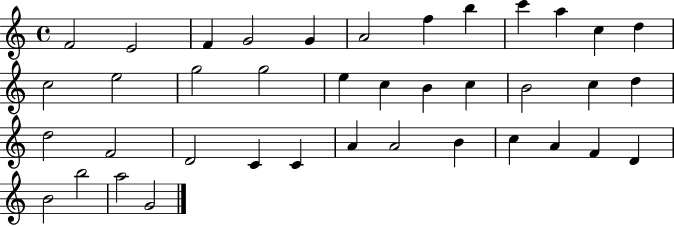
X:1
T:
M:C
L:1/8
K:C
F4 E4 | F2 G4 G2 | A4 f2 b2 | c'2 a2 c2 d2 |
c4 e4 | g4 g4 | e2 c2 B2 c2 | B4 c2 d2 |
d4 F4 | D4 C2 C2 | A2 A4 B2 | c2 A2 F2 D2 |
B4 b4 | a4 G4 |]